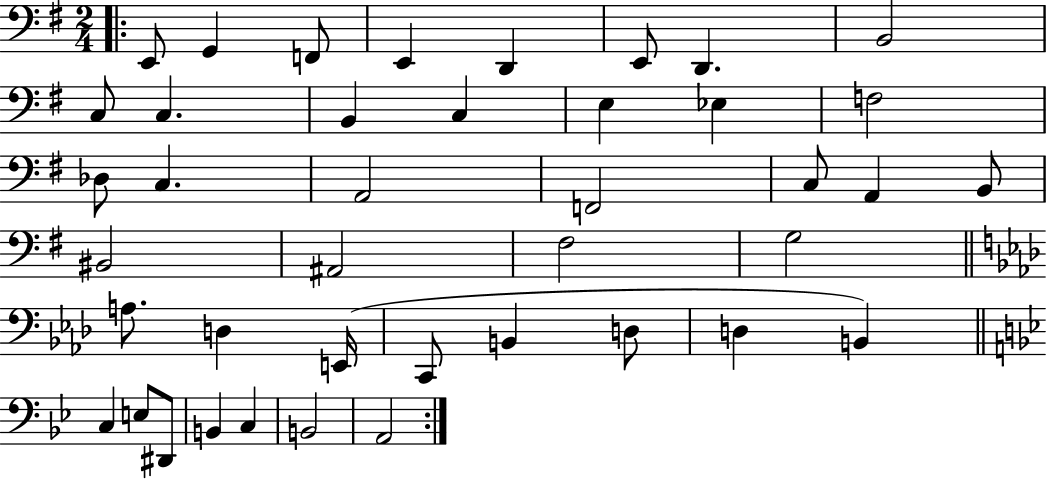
E2/e G2/q F2/e E2/q D2/q E2/e D2/q. B2/h C3/e C3/q. B2/q C3/q E3/q Eb3/q F3/h Db3/e C3/q. A2/h F2/h C3/e A2/q B2/e B#2/h A#2/h F#3/h G3/h A3/e. D3/q E2/s C2/e B2/q D3/e D3/q B2/q C3/q E3/e D#2/e B2/q C3/q B2/h A2/h